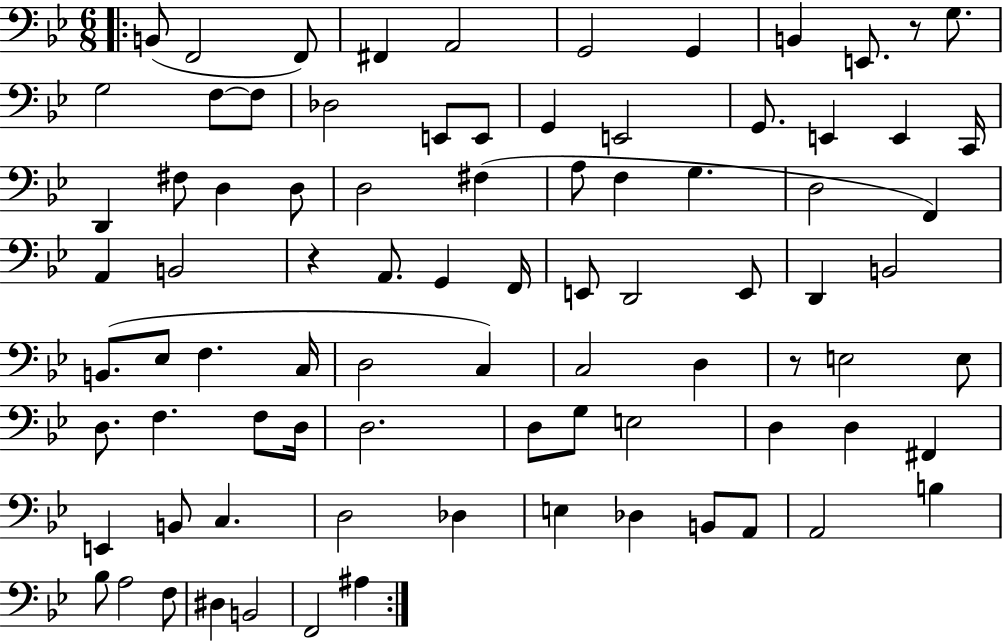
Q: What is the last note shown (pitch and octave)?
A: A#3